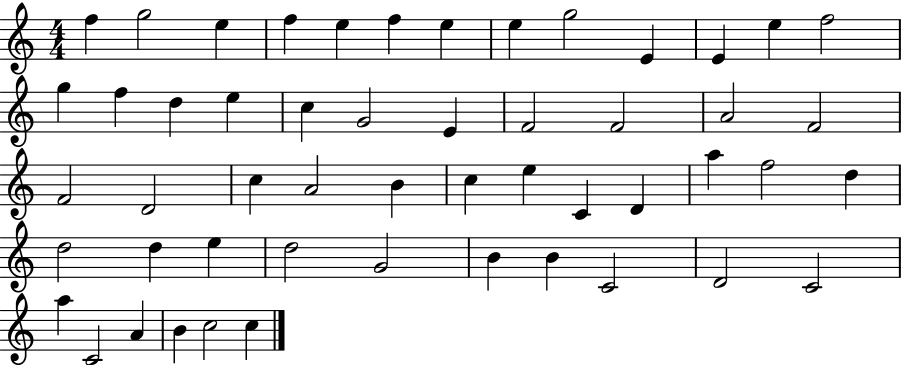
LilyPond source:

{
  \clef treble
  \numericTimeSignature
  \time 4/4
  \key c \major
  f''4 g''2 e''4 | f''4 e''4 f''4 e''4 | e''4 g''2 e'4 | e'4 e''4 f''2 | \break g''4 f''4 d''4 e''4 | c''4 g'2 e'4 | f'2 f'2 | a'2 f'2 | \break f'2 d'2 | c''4 a'2 b'4 | c''4 e''4 c'4 d'4 | a''4 f''2 d''4 | \break d''2 d''4 e''4 | d''2 g'2 | b'4 b'4 c'2 | d'2 c'2 | \break a''4 c'2 a'4 | b'4 c''2 c''4 | \bar "|."
}